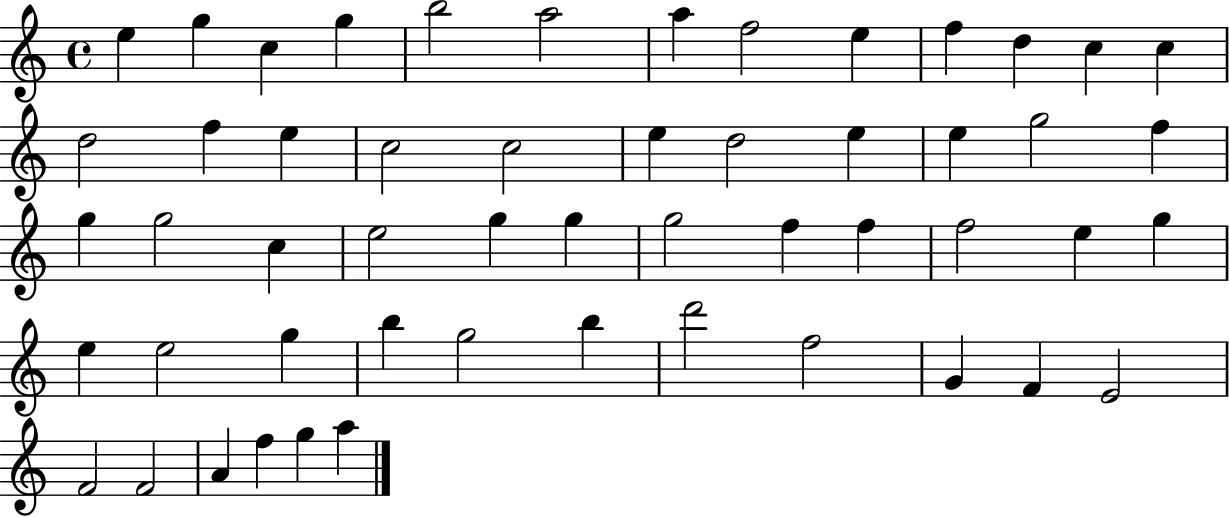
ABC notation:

X:1
T:
M:C
L:1/8
K:C
e2 g2 c2 g2 | b4 a4 | a2 f4 e2 | f2 d2 c2 c2 |
d4 f2 e2 | c4 c4 | e2 d4 e2 | e2 g4 f2 |
g2 g4 c2 | e4 g2 g2 | g4 f2 f2 | f4 e2 g2 |
e2 e4 g2 | b2 g4 b2 | d'4 f4 | G2 F2 E4 |
F4 F4 | A2 f2 g2 a2 |]